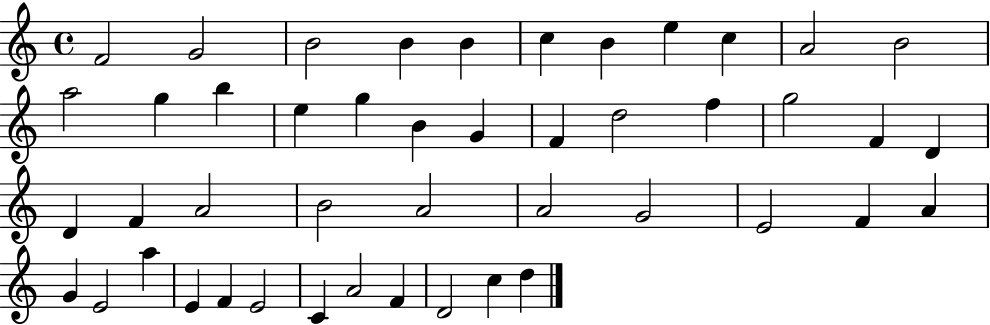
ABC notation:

X:1
T:
M:C
L:1/8
K:C
F4 G4 | B4 B2 B2 | c2 B2 e2 c2 | A4 B4 |
a4 g2 b2 | e2 g2 B2 G2 | F2 d4 f2 | g4 F2 D2 |
D2 F2 A4 | B4 A4 | A4 G4 | E4 F2 A2 |
G2 E4 a2 | E2 F2 E4 | C2 A4 F2 | D4 c2 d2 |]